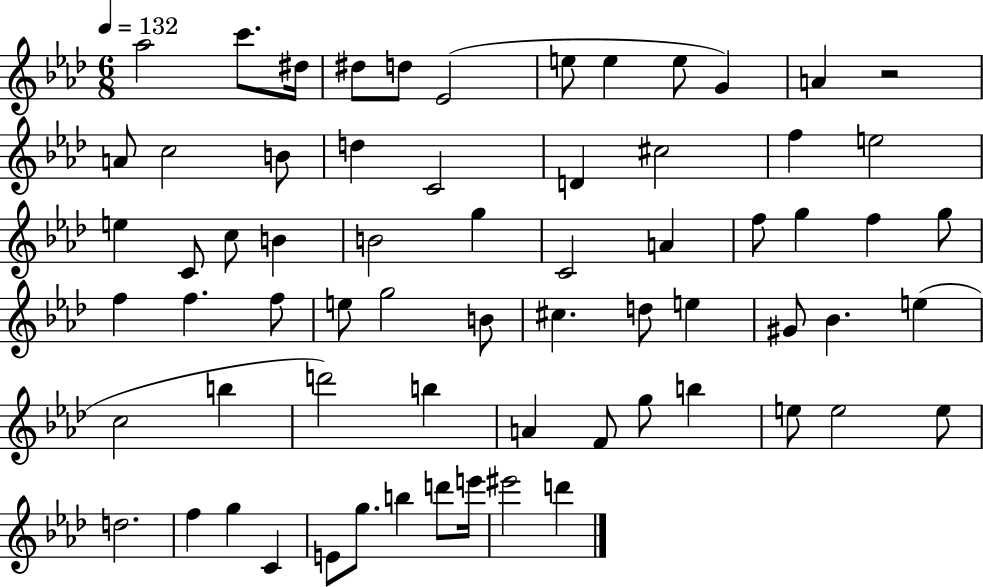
X:1
T:
M:6/8
L:1/8
Q:1/4=132
K:Ab
a4 c'3/2 ^d/2 | ^d =d (E4 | =e =e2 =e G2) | =A2 z4 |
=A c4 =B | =d2 C4 | =D2 ^c4 | f2 =e4 |
=e2 C c =B2 | =B4 g2 | C4 =A2 | f g2 f2 g |
f2 f3 f | =e g4 =B | ^c3 =d =e2 | ^G B3 (=e2 |
c4 =b2 | =d'4) =b2 | =A2 F g =b2 | =e =e4 =e |
=d6 | f2 g2 C2 | =E g3/2 =b2 =d' =e'/2 | ^e'4 =d'2 |]